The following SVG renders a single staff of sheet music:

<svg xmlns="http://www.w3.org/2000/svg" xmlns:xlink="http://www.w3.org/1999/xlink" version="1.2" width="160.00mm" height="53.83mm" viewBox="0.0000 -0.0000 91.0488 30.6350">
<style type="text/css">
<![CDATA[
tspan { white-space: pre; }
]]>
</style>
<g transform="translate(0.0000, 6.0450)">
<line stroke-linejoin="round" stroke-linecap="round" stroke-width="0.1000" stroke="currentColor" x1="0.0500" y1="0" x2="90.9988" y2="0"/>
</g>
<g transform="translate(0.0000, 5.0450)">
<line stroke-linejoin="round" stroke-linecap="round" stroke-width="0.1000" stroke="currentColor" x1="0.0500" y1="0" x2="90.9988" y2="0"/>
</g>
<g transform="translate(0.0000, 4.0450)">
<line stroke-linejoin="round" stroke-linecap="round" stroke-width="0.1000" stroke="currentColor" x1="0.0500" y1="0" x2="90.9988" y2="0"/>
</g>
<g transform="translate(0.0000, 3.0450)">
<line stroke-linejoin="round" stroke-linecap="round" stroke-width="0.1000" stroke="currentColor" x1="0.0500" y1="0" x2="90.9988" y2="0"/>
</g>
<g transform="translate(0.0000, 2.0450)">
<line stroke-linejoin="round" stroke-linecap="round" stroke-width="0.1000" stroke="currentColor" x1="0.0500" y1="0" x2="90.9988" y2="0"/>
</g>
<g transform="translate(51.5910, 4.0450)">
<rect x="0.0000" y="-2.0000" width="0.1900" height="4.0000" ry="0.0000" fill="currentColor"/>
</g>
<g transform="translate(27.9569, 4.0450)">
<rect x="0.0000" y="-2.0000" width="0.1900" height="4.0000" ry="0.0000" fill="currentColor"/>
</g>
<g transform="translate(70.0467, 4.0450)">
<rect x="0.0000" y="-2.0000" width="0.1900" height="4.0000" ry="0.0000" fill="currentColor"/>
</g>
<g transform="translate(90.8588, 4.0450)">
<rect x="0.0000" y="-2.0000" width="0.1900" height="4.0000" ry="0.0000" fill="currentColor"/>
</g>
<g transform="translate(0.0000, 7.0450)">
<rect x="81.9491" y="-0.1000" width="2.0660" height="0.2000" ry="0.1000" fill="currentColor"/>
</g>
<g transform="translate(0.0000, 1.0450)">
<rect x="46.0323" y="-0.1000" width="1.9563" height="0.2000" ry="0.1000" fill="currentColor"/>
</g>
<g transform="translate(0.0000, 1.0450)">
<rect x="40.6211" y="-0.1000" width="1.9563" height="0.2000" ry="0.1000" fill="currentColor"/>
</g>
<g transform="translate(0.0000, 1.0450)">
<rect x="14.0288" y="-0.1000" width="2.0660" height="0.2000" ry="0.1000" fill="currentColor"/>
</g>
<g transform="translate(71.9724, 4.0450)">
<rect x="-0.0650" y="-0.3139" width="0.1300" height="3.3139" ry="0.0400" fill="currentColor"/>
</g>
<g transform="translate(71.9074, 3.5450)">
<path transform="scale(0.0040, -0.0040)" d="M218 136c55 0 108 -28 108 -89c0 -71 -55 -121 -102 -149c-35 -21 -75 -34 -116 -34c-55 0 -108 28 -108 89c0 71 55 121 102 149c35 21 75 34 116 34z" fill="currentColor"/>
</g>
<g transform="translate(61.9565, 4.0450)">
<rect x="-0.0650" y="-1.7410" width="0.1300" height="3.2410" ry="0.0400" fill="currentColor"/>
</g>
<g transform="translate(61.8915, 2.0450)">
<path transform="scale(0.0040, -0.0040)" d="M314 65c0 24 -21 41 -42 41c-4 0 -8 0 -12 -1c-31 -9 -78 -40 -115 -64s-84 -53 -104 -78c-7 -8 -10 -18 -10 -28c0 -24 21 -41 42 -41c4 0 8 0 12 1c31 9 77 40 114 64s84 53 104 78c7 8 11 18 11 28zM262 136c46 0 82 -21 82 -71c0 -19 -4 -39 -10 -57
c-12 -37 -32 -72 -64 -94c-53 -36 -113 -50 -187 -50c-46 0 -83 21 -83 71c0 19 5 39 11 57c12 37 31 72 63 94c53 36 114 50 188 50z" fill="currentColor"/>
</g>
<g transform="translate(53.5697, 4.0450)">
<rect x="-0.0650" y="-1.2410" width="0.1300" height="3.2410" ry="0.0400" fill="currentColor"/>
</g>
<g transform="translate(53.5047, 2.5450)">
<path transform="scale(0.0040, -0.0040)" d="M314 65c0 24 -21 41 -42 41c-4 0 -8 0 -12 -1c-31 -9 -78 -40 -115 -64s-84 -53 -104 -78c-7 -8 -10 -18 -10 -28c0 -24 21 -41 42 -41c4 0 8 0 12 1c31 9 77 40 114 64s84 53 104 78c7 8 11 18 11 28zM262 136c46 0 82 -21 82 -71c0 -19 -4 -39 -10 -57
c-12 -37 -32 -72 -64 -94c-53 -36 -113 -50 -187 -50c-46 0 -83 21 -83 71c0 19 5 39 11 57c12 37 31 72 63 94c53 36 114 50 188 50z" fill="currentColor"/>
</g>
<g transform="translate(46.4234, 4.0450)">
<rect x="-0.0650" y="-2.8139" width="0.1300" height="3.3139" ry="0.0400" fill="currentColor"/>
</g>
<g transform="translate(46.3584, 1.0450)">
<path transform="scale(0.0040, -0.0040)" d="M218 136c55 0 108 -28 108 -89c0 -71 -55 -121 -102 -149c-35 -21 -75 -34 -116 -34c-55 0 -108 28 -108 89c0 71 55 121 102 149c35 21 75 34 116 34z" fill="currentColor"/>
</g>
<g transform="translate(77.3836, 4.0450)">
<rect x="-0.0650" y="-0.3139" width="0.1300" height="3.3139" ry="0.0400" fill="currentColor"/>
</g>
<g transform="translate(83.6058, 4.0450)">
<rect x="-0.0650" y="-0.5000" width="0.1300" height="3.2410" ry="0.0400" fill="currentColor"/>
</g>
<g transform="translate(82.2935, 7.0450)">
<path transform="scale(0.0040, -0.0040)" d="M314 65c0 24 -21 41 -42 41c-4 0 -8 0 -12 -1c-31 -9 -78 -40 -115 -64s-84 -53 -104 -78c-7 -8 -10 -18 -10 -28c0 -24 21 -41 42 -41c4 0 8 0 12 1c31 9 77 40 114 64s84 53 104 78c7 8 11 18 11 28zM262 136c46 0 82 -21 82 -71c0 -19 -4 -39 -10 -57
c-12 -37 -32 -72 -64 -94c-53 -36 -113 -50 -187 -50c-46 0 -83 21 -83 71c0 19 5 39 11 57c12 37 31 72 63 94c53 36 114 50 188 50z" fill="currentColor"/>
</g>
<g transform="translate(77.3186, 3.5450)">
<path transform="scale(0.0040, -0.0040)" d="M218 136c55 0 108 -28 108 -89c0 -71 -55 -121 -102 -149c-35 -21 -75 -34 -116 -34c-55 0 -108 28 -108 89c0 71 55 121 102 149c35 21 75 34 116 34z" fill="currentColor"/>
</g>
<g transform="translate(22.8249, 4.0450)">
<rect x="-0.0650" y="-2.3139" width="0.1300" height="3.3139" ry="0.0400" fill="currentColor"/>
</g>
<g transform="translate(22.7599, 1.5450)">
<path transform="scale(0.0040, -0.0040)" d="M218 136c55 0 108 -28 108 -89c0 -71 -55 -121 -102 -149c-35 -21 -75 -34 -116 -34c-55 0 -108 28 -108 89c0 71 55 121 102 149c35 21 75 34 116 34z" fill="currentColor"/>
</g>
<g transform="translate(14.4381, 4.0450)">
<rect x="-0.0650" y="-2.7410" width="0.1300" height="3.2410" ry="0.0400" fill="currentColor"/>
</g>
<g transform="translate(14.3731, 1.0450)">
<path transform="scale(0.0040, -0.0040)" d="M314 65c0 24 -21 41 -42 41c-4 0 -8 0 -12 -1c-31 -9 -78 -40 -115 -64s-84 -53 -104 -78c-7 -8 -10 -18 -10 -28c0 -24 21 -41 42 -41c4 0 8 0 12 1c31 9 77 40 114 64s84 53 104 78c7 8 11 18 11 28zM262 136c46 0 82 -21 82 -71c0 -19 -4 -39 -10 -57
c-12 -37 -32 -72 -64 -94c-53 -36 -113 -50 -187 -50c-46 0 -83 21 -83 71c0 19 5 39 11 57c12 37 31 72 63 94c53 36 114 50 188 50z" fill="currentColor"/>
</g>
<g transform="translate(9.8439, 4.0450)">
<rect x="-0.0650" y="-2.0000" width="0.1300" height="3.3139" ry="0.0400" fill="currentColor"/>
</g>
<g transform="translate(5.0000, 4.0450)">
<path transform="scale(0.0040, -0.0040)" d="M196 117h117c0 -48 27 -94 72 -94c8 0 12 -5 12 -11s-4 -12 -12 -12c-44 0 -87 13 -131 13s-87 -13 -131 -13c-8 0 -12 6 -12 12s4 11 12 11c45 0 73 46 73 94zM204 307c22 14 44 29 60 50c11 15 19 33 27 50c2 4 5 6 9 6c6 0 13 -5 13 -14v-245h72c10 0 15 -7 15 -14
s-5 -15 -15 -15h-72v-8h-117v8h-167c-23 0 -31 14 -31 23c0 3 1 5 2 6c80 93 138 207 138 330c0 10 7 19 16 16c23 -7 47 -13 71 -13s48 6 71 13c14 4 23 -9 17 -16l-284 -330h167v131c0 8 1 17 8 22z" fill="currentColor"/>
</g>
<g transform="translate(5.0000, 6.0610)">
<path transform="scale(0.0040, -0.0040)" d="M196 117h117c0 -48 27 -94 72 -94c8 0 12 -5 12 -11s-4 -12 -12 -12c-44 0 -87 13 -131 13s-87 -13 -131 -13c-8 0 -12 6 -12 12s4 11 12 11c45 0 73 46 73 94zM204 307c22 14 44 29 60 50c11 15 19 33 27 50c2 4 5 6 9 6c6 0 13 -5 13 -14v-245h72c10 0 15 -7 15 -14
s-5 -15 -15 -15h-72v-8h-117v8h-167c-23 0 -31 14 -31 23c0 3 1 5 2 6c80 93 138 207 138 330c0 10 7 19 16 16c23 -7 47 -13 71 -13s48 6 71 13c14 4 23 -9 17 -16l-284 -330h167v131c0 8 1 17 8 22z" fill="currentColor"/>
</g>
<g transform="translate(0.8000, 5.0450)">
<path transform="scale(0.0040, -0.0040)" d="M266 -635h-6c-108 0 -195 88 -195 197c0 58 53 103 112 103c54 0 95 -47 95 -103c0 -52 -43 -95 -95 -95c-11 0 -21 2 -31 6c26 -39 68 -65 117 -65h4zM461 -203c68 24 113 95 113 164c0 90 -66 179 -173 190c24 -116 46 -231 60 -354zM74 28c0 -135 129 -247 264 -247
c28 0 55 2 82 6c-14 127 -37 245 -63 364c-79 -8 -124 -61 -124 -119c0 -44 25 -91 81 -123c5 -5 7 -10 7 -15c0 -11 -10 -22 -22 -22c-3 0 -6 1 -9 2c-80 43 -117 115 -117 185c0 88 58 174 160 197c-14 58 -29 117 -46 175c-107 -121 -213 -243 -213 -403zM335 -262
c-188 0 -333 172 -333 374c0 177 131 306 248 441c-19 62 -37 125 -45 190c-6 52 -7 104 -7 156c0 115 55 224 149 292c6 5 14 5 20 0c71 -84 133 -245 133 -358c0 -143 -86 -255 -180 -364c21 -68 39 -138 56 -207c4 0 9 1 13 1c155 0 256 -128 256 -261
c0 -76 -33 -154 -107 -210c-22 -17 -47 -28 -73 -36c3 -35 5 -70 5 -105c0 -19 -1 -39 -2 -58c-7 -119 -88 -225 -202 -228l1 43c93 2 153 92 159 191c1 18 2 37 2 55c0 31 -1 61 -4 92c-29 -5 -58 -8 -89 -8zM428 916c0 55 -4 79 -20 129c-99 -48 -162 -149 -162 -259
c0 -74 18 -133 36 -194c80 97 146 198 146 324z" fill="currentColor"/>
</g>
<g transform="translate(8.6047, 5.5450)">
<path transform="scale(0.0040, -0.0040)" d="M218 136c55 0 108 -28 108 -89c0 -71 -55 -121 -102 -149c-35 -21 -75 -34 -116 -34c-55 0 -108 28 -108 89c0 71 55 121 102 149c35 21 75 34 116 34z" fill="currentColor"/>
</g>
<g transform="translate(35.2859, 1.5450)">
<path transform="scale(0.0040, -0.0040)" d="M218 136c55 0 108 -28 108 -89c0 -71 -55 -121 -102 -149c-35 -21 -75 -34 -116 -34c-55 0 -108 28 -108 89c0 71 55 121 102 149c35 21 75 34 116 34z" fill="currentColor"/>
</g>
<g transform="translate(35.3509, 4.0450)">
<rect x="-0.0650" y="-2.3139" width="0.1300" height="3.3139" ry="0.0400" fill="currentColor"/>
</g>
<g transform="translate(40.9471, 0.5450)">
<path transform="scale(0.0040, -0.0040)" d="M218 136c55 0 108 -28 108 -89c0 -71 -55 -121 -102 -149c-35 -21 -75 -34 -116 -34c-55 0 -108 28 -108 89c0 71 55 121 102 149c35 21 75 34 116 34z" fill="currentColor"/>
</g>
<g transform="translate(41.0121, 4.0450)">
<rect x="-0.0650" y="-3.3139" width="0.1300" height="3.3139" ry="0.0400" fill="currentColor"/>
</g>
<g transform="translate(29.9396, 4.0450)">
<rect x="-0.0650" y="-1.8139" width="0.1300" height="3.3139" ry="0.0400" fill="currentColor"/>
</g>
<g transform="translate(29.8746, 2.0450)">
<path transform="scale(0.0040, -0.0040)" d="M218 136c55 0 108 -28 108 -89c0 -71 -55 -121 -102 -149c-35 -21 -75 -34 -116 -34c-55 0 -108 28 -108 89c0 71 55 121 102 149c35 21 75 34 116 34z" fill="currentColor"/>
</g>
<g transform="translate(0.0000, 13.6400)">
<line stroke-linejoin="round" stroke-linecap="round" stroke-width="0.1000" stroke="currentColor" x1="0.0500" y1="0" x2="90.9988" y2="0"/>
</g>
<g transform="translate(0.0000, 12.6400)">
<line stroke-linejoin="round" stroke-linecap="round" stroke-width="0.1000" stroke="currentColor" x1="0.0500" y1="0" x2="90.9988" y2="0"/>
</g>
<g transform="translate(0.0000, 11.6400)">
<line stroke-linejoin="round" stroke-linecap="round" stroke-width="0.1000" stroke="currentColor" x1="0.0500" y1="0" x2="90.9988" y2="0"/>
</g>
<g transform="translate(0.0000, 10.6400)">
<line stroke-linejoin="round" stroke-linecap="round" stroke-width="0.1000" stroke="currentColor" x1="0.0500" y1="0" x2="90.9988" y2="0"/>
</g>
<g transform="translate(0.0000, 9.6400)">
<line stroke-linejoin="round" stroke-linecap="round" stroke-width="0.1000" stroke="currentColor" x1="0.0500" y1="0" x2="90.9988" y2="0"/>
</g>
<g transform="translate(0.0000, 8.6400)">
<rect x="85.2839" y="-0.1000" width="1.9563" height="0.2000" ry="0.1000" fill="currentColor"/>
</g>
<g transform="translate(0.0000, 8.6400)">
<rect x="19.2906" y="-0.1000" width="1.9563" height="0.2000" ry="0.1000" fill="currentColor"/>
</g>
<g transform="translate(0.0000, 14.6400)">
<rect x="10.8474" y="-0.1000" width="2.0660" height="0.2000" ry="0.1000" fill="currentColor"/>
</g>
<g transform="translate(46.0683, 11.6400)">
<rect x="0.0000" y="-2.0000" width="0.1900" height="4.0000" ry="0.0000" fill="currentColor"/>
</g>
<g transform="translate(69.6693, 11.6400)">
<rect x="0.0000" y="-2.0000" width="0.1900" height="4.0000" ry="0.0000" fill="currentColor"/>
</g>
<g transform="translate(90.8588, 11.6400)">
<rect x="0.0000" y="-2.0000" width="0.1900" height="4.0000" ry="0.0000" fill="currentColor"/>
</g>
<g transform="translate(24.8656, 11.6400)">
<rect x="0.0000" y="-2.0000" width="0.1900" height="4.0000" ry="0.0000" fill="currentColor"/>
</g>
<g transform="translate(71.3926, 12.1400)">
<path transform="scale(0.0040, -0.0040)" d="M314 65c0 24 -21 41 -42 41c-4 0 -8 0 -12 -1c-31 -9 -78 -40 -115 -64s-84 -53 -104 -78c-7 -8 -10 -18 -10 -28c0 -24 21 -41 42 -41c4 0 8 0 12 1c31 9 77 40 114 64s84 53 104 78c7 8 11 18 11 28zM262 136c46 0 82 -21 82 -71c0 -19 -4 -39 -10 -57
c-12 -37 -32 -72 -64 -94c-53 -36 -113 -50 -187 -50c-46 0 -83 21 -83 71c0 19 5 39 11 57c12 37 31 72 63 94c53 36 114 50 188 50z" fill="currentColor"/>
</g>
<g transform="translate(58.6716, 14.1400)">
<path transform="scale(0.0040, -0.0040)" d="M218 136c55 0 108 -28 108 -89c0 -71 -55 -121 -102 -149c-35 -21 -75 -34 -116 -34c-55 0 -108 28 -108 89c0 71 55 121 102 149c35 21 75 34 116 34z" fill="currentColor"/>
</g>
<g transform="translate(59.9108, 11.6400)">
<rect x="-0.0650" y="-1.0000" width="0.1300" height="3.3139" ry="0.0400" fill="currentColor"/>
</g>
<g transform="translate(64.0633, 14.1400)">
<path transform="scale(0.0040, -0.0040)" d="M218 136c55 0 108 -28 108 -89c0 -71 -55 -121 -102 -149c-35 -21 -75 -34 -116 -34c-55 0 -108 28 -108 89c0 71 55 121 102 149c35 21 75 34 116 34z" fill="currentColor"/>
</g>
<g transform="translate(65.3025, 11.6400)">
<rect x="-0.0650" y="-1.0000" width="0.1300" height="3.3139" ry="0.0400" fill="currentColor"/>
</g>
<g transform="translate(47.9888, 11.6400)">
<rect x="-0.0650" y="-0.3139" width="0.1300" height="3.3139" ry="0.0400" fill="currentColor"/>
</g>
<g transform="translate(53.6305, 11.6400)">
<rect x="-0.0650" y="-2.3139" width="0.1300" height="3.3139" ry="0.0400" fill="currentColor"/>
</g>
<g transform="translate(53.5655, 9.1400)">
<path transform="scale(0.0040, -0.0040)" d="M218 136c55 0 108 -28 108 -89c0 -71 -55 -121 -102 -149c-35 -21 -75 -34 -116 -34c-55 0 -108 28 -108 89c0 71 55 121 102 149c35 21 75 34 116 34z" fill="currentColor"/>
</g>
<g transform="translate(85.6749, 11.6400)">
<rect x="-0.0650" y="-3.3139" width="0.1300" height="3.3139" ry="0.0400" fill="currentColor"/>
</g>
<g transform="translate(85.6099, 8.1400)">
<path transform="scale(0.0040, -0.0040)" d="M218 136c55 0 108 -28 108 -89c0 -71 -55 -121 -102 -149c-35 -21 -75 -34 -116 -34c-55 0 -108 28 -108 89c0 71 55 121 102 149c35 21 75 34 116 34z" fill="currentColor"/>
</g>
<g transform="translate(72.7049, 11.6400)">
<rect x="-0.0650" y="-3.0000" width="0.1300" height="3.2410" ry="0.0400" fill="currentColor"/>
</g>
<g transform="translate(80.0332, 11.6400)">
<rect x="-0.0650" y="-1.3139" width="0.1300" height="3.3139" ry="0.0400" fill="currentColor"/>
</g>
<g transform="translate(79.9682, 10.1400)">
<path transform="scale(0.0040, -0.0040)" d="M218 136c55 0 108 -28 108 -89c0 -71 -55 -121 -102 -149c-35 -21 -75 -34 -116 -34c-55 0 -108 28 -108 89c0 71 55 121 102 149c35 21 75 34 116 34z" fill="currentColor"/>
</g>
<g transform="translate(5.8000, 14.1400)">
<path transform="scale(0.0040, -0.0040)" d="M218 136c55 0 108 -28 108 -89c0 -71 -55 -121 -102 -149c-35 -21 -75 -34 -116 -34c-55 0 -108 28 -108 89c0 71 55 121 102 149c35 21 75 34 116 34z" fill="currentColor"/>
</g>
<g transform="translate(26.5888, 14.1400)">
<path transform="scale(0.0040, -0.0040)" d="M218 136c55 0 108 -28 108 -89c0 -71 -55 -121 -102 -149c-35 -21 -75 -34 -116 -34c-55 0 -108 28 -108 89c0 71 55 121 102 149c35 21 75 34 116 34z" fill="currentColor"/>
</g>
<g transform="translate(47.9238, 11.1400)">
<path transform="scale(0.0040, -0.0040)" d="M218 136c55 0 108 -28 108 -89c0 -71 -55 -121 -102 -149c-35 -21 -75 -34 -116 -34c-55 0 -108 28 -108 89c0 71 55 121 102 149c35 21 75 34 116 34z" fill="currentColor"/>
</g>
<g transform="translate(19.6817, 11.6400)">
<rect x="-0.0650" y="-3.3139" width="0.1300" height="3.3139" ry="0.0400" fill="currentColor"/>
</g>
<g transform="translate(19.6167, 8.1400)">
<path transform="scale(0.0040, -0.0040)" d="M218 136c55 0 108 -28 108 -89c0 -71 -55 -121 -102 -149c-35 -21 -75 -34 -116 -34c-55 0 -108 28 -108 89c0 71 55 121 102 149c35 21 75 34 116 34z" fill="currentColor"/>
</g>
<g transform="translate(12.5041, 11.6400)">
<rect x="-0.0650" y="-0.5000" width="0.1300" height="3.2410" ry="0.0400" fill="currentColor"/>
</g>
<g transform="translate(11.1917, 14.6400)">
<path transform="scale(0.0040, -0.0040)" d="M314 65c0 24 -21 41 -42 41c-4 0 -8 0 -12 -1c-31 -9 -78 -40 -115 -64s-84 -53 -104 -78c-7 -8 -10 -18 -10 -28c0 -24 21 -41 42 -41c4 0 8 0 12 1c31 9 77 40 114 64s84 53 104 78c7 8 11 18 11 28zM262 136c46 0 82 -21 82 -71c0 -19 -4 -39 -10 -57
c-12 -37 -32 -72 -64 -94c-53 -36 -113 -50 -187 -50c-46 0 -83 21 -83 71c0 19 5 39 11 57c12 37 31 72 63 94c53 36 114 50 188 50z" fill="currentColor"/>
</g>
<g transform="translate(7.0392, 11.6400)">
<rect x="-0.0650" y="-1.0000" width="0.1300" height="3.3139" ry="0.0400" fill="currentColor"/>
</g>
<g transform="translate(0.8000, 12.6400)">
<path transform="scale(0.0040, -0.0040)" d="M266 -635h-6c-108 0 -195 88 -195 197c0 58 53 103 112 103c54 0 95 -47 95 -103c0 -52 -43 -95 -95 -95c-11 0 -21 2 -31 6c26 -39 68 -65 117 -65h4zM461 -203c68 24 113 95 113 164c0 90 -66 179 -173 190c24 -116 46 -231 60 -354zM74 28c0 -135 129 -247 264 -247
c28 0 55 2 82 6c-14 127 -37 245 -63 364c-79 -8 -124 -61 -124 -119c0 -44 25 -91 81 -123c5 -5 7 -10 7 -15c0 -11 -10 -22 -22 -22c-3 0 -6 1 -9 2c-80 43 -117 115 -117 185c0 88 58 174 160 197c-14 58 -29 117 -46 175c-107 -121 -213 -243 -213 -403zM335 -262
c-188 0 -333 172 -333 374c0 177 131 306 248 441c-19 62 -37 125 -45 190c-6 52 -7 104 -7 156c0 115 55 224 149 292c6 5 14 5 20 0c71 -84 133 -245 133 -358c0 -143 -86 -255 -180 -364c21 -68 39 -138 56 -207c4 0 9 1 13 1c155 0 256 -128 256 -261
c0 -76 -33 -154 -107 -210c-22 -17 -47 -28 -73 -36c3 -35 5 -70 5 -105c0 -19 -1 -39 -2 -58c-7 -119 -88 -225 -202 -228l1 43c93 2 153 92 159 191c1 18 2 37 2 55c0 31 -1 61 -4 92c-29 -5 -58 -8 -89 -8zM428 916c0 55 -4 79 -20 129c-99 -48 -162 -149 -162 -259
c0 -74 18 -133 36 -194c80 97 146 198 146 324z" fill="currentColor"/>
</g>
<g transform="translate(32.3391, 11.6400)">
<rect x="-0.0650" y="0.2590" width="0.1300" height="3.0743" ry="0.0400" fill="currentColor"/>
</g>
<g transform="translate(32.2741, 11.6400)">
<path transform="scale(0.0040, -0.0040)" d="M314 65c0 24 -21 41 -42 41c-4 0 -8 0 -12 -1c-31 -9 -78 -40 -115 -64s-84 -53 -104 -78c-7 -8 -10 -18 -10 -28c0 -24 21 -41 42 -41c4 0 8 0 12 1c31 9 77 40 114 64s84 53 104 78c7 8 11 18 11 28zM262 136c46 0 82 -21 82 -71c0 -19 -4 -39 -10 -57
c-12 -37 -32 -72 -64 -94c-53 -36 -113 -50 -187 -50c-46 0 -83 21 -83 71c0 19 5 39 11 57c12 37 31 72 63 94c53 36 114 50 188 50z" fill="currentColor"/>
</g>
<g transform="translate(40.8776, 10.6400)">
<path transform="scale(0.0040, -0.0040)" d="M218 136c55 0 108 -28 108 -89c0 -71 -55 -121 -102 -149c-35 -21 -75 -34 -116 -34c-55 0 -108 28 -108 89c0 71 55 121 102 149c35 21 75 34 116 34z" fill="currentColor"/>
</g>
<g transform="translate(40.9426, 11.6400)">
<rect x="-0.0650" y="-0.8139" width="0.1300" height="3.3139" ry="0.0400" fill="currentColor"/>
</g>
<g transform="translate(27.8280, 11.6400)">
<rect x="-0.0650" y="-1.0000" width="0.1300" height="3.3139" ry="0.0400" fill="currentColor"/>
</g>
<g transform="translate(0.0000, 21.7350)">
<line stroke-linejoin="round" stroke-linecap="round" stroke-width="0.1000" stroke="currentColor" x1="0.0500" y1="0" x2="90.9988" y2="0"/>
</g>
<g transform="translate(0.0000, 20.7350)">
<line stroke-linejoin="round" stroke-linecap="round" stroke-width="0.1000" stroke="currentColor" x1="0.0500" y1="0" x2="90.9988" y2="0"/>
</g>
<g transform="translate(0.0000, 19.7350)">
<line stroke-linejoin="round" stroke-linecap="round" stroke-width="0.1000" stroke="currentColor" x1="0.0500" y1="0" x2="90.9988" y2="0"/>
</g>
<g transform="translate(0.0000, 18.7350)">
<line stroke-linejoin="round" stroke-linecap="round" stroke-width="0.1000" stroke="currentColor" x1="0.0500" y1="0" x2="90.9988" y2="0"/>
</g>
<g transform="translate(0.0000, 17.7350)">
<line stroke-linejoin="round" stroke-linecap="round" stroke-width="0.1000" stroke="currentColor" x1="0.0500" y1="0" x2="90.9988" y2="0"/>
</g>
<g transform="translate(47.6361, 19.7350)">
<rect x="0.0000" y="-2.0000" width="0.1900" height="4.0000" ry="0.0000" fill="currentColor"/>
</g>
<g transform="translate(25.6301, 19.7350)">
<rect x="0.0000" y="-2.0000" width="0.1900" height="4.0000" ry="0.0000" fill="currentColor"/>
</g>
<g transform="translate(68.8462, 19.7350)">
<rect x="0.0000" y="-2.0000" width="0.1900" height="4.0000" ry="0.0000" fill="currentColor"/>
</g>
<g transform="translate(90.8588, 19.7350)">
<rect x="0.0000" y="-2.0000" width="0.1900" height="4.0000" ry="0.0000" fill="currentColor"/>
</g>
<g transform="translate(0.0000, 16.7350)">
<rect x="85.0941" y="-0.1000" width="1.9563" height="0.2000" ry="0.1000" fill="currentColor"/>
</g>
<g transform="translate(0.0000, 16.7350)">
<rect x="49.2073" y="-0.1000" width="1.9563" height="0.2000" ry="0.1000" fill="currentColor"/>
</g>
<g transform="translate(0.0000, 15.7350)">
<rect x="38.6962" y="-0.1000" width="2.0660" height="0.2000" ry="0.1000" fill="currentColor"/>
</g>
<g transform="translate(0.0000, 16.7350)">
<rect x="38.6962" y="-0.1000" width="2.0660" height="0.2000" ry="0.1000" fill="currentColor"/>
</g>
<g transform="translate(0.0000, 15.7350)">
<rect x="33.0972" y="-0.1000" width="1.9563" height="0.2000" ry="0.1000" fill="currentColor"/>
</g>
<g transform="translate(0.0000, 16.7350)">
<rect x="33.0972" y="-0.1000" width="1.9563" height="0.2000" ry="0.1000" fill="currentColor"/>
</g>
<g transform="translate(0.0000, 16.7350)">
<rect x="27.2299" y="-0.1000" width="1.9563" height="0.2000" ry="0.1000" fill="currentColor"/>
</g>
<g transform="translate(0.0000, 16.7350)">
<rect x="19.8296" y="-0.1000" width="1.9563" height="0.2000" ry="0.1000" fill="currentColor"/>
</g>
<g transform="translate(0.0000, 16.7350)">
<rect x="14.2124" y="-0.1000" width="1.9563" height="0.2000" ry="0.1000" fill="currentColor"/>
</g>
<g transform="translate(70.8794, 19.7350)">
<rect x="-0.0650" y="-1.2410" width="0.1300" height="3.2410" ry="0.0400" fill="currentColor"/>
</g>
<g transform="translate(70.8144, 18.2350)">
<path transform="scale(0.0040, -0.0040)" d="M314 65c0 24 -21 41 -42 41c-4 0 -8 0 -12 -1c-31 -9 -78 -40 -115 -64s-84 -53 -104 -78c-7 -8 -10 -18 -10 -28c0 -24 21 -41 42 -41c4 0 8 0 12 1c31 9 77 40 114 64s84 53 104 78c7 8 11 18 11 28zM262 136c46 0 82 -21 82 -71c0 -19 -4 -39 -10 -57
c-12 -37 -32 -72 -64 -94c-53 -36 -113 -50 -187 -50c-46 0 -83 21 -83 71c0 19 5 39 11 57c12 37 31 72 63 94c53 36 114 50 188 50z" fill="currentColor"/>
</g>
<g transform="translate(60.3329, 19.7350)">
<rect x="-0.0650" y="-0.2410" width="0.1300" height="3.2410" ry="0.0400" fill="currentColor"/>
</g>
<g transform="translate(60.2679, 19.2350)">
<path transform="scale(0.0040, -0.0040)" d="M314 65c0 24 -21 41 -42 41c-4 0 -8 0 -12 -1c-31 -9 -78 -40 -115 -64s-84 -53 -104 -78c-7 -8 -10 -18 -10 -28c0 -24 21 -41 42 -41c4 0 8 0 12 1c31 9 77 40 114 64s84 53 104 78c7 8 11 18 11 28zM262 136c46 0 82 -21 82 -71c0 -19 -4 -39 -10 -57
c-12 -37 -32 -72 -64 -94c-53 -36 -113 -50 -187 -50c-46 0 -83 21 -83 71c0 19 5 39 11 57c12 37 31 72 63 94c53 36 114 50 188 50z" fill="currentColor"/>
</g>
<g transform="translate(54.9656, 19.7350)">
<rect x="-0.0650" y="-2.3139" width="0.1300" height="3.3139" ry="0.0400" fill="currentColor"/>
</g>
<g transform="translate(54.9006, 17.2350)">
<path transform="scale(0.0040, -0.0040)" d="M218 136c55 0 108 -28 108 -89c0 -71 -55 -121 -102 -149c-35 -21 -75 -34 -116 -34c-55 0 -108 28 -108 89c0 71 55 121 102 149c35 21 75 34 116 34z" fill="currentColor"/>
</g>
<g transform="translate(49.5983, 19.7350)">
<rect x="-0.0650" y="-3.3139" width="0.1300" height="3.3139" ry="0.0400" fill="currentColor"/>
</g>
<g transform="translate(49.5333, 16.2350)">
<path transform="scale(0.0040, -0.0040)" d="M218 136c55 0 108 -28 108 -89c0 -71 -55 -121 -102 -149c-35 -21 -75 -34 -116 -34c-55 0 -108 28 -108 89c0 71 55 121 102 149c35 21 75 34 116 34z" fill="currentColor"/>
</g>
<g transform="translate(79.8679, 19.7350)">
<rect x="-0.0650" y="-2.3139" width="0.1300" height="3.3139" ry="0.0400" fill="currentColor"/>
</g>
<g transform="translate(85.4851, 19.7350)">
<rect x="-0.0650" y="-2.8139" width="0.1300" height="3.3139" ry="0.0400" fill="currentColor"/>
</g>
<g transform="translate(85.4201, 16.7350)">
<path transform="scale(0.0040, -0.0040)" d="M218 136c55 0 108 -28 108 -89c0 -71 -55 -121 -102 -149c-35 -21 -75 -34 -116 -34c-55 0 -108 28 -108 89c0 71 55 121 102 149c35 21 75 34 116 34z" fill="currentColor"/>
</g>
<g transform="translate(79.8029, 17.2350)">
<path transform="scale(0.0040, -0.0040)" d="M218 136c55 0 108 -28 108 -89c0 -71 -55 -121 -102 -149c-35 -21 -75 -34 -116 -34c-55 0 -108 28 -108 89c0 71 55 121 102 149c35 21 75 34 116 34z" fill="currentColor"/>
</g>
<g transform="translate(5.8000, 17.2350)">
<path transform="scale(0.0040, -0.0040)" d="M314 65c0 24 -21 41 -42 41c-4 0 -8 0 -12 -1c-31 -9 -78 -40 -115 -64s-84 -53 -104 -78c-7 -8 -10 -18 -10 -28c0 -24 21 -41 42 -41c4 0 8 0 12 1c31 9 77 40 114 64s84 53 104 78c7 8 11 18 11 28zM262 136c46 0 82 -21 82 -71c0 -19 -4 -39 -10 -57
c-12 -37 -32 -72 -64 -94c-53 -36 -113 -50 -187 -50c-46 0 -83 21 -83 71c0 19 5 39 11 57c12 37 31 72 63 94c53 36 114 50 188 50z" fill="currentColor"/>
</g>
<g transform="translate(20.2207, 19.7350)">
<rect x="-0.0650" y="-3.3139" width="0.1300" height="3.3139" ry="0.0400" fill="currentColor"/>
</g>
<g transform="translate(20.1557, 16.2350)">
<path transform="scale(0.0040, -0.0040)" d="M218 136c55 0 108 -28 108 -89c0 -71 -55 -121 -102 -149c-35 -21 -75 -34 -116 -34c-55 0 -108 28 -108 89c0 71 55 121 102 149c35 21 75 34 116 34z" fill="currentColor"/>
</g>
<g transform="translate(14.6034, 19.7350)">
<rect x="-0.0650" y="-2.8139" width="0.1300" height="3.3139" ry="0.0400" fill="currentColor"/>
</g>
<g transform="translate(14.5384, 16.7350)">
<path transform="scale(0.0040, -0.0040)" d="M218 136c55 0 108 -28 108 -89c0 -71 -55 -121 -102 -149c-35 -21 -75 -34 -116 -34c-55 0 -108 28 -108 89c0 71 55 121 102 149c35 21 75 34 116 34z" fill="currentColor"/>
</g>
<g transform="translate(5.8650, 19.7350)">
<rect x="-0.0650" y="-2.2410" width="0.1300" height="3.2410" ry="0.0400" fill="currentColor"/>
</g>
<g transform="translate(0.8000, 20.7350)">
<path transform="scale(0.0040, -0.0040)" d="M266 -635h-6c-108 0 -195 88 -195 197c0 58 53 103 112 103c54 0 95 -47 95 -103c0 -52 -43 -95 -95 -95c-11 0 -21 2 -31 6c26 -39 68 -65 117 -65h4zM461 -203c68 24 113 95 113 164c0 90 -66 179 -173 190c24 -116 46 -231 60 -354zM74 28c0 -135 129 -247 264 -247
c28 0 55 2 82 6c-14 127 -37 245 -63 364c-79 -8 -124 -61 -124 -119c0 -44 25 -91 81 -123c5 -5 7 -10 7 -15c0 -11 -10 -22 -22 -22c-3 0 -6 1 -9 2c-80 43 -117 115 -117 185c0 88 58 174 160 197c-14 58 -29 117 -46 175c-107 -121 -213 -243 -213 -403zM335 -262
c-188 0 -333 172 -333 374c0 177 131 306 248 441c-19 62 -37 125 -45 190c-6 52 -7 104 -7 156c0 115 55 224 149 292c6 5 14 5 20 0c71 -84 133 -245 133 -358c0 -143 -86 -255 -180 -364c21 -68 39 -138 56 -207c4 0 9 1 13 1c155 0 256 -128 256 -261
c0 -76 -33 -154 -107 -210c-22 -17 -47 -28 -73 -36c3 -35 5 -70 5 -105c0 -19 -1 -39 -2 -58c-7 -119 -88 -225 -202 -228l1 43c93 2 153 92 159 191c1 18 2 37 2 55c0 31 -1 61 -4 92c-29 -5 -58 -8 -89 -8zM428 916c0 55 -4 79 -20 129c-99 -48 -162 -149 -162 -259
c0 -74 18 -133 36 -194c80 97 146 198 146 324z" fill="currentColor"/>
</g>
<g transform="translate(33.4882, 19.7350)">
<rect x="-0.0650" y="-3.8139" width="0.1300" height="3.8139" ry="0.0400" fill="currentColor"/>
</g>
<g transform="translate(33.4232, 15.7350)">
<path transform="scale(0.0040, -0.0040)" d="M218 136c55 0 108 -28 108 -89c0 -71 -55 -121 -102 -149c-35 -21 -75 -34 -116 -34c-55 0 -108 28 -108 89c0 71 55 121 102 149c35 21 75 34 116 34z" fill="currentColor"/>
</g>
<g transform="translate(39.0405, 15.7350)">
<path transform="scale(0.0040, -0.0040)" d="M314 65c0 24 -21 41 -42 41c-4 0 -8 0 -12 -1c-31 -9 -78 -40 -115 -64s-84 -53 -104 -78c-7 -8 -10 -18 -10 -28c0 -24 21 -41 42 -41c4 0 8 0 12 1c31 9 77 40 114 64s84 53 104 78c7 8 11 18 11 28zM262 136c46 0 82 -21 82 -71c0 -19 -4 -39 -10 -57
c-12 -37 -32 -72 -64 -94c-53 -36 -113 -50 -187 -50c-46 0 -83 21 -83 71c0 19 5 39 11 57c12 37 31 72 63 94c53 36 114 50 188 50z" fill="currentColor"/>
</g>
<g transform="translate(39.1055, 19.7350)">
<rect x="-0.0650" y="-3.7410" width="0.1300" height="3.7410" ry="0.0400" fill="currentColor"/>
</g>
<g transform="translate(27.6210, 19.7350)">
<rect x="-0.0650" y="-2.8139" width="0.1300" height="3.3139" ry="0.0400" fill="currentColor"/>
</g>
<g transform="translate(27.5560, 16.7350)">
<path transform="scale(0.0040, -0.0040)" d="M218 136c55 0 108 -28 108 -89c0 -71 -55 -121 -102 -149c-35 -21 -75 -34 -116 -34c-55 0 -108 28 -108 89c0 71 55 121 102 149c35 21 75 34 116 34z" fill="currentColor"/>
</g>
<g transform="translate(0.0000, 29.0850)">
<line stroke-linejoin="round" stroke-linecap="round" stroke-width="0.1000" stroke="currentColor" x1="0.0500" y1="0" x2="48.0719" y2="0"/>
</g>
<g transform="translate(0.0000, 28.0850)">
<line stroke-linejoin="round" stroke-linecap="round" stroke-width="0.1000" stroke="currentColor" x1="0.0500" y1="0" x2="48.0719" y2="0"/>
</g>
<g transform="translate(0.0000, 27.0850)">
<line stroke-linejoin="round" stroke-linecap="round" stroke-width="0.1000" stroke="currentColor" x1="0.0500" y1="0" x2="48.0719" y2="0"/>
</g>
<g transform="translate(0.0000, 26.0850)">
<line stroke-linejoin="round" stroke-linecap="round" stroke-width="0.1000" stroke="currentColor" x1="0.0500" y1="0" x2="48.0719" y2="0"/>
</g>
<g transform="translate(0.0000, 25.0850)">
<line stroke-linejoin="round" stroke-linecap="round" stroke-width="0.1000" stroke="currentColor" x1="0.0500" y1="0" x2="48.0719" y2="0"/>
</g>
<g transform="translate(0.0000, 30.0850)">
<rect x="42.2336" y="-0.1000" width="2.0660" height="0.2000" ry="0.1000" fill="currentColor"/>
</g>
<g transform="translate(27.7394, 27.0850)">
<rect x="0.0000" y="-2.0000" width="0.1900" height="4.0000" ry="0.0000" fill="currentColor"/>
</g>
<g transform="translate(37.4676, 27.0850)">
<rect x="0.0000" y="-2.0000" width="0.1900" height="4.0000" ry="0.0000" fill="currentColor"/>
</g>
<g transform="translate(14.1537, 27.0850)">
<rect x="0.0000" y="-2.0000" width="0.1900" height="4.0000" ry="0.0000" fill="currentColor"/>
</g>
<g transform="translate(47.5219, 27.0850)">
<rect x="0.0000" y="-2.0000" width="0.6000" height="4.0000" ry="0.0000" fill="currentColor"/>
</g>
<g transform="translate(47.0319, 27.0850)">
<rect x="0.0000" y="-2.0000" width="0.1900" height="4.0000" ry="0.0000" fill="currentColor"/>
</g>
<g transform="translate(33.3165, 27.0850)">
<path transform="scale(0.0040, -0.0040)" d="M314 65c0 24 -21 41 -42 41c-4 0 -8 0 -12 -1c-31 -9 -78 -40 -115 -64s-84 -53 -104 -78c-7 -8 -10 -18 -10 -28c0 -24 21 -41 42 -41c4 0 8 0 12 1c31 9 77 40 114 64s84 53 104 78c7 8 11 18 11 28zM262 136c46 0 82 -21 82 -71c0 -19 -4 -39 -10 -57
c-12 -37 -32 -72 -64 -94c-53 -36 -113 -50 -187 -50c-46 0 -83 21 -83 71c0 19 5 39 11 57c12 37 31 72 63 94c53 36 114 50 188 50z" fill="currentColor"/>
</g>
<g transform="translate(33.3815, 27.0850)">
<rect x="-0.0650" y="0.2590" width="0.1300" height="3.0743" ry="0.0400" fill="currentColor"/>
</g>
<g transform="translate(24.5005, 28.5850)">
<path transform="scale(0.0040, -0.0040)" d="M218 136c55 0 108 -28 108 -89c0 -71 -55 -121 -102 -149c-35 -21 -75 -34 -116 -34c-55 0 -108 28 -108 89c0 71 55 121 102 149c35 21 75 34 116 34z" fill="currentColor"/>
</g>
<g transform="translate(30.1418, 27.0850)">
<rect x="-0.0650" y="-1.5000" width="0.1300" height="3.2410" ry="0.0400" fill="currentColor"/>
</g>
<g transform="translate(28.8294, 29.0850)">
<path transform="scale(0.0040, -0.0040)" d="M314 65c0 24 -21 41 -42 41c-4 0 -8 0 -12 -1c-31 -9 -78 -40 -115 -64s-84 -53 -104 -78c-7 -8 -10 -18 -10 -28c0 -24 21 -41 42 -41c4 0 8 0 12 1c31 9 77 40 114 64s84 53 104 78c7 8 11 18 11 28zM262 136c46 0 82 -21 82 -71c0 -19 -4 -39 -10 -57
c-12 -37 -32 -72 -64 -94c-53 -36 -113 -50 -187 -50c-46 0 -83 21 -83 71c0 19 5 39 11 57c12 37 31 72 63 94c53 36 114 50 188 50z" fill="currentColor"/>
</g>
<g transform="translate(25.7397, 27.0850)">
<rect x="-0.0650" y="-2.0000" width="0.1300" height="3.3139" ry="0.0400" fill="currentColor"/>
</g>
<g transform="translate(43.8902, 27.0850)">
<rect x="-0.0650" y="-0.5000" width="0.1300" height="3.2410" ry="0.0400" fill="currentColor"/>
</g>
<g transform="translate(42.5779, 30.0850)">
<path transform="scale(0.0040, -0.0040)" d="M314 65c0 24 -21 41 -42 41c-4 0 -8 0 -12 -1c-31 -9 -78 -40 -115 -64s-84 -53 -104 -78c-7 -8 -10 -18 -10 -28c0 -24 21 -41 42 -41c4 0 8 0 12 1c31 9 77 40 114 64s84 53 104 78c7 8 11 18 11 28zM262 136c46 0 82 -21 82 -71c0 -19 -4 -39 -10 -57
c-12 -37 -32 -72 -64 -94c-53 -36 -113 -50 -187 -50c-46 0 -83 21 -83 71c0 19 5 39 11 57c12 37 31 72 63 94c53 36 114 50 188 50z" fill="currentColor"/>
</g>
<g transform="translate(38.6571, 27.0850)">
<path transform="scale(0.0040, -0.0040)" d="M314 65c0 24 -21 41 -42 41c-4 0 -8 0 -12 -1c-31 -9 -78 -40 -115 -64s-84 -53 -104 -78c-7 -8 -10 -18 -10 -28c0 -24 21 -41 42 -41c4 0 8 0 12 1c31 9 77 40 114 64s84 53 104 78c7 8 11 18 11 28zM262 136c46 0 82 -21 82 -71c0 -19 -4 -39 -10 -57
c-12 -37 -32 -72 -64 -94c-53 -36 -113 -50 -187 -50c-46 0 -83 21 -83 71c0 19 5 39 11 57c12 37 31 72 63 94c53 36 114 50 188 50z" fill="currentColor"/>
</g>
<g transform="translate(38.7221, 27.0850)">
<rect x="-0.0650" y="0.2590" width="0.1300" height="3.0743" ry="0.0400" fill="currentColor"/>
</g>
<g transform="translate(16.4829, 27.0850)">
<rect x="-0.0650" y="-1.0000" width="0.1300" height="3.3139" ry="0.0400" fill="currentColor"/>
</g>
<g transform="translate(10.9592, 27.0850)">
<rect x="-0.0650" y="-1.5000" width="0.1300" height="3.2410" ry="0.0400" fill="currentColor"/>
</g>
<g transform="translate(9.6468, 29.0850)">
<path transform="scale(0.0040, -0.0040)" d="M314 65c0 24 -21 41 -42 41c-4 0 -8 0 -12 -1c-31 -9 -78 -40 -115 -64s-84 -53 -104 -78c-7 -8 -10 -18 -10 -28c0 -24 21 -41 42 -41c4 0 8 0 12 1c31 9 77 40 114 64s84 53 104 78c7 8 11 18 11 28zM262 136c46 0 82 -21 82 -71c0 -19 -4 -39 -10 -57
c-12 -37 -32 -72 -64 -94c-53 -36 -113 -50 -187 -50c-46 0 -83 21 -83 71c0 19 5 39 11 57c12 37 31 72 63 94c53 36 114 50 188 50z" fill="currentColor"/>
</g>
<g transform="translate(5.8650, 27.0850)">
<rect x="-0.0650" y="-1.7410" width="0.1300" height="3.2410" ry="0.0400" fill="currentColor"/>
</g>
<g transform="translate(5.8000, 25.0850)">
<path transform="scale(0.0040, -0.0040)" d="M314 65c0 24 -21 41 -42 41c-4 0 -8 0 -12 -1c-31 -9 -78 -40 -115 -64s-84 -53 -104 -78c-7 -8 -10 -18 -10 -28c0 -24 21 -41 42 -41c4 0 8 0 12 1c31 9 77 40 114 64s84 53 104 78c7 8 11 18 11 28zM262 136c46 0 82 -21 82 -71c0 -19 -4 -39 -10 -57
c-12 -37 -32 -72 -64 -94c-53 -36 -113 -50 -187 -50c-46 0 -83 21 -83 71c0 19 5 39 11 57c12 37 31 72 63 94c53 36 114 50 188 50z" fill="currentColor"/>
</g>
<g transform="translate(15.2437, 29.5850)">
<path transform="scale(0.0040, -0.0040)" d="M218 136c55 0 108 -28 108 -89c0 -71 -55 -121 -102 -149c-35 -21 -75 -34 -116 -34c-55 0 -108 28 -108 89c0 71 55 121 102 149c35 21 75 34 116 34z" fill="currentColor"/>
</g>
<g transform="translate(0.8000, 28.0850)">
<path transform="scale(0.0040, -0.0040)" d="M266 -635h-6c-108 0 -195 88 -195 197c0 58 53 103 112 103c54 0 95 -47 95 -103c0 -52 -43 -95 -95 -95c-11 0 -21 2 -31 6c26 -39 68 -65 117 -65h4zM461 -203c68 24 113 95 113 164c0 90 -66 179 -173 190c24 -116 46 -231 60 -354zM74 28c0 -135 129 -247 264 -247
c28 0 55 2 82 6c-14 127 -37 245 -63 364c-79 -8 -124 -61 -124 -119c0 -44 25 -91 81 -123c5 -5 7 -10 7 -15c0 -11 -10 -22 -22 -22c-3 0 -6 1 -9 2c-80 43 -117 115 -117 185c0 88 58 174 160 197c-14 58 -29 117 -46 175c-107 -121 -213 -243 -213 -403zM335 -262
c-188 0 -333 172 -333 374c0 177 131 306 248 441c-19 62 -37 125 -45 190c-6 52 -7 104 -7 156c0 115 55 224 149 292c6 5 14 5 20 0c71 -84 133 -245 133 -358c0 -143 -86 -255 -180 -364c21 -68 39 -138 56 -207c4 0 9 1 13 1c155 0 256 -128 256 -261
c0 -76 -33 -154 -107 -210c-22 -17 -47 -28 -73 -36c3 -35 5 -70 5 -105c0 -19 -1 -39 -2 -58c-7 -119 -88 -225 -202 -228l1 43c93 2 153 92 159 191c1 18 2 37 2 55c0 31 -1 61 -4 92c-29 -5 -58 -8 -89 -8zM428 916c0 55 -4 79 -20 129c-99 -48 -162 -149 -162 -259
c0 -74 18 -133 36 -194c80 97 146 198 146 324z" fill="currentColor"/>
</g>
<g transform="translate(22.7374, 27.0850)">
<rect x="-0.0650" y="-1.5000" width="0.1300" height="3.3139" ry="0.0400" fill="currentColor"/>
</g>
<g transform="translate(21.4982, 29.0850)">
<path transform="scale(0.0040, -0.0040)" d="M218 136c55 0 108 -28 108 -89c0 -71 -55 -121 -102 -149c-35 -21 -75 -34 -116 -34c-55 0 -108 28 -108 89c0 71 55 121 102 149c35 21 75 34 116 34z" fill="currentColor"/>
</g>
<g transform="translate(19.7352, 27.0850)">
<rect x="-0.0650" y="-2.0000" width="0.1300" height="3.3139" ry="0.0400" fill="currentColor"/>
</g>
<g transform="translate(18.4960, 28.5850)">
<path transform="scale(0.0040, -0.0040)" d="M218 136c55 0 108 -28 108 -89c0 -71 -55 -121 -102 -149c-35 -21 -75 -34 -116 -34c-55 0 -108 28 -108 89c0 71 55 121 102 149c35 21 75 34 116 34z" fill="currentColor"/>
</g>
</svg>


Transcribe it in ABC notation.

X:1
T:
M:4/4
L:1/8
K:C
F2 a4 g2 | f2 g2 b2 a2 | e4 f4 | c2 c2 C4 |
D2 C4 b2 | D2 B4 d2 | c2 g2 D2 D2 | A4 e2 b2 |
g4 a2 b2 | a2 c'2 c'4 | b2 g2 c4 | e4 g2 a2 |
f4 E4 | D2 F2 E2 F2 | E4 B4 | B4 C4 |]